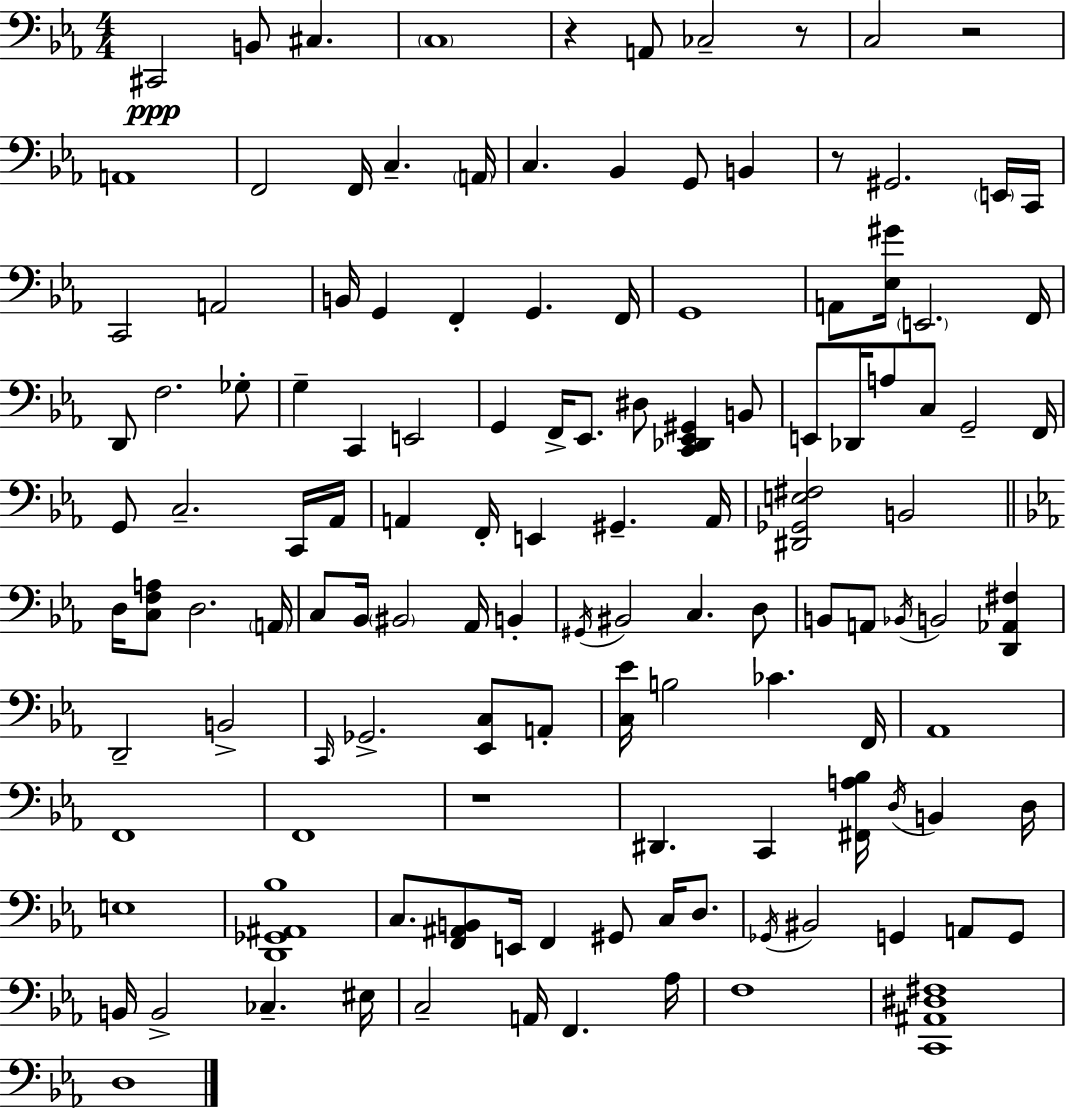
{
  \clef bass
  \numericTimeSignature
  \time 4/4
  \key c \minor
  cis,2\ppp b,8 cis4. | \parenthesize c1 | r4 a,8 ces2-- r8 | c2 r2 | \break a,1 | f,2 f,16 c4.-- \parenthesize a,16 | c4. bes,4 g,8 b,4 | r8 gis,2. \parenthesize e,16 c,16 | \break c,2 a,2 | b,16 g,4 f,4-. g,4. f,16 | g,1 | a,8 <ees gis'>16 \parenthesize e,2. f,16 | \break d,8 f2. ges8-. | g4-- c,4 e,2 | g,4 f,16-> ees,8. dis8 <c, des, ees, gis,>4 b,8 | e,8 des,16 a8 c8 g,2-- f,16 | \break g,8 c2.-- c,16 aes,16 | a,4 f,16-. e,4 gis,4.-- a,16 | <dis, ges, e fis>2 b,2 | \bar "||" \break \key ees \major d16 <c f a>8 d2. \parenthesize a,16 | c8 bes,16 \parenthesize bis,2 aes,16 b,4-. | \acciaccatura { gis,16 } bis,2 c4. d8 | b,8 a,8 \acciaccatura { bes,16 } b,2 <d, aes, fis>4 | \break d,2-- b,2-> | \grace { c,16 } ges,2.-> <ees, c>8 a,8-. | <c ees'>16 b2 ces'4. f,16 | aes,1 | \break f,1 | f,1 | r1 | dis,4. c,4 <fis, a bes>16 \acciaccatura { d16 } b,4 d16 | \break e1 | <d, ges, ais, bes>1 | c8. <f, ais, b,>8 e,16 f,4 gis,8 c16 d8. | \acciaccatura { ges,16 } bis,2 g,4 a,8 g,8 | \break b,16 b,2-> ces4.-- eis16 | c2-- a,16 f,4. aes16 | f1 | <c, ais, dis fis>1 | \break d1 | \bar "|."
}